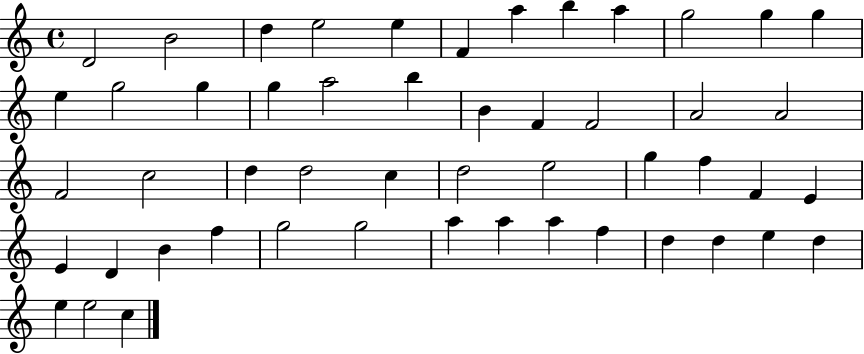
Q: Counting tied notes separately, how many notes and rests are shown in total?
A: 51